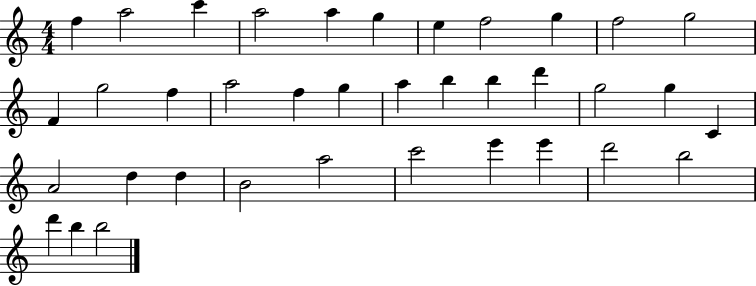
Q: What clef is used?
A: treble